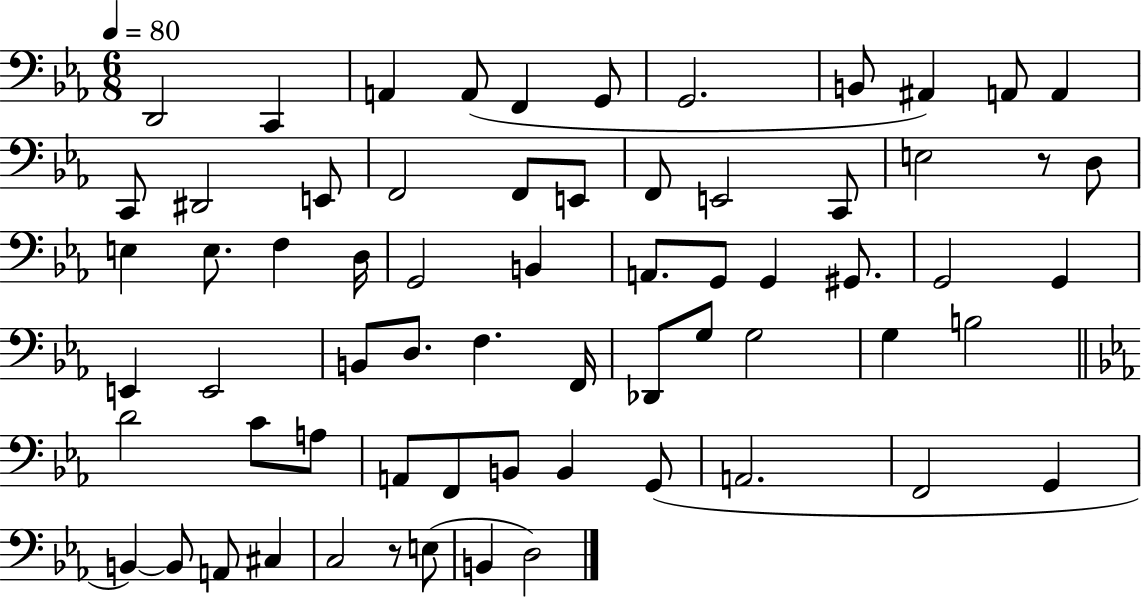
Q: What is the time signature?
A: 6/8